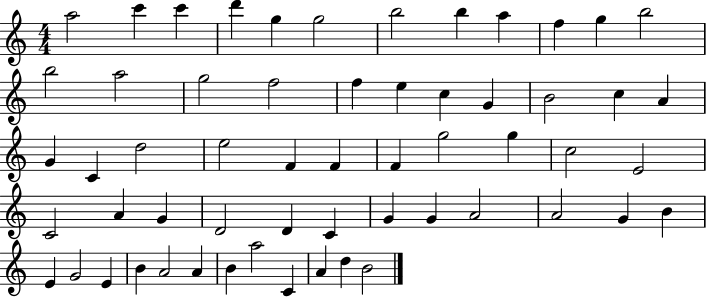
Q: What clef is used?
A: treble